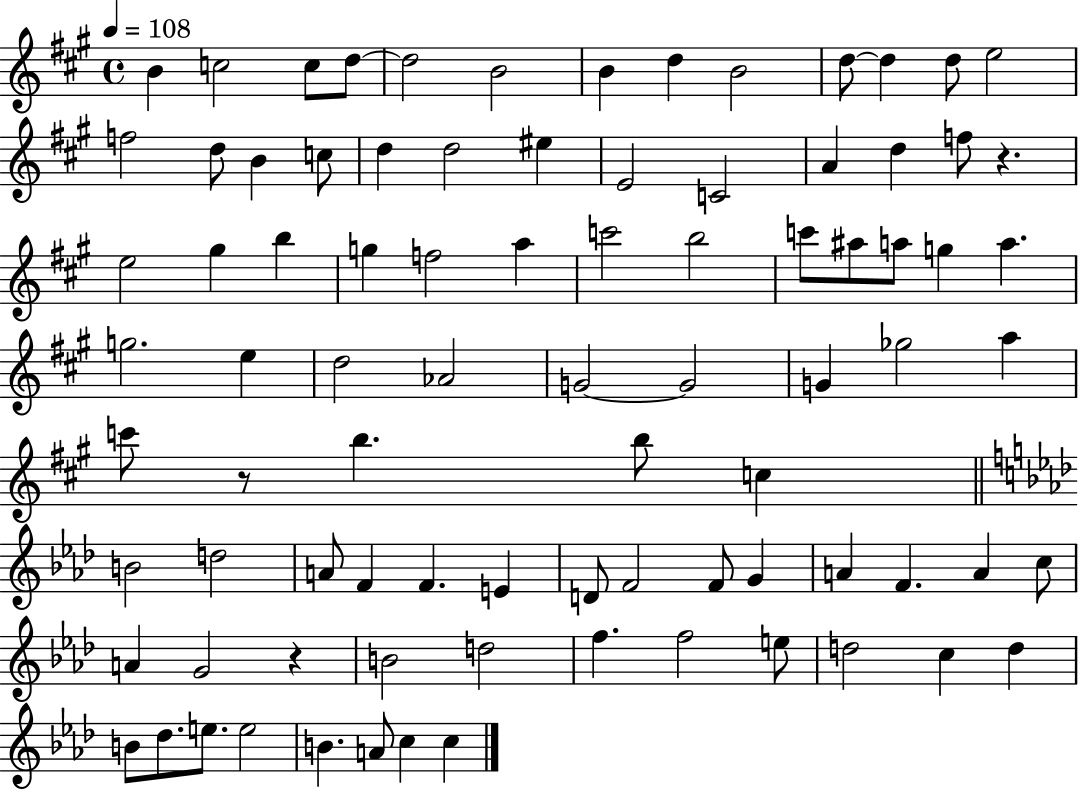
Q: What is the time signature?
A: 4/4